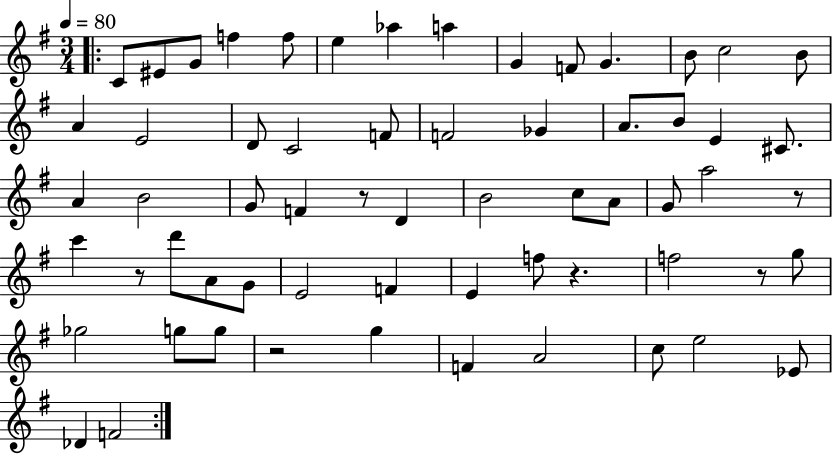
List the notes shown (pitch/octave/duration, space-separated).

C4/e E#4/e G4/e F5/q F5/e E5/q Ab5/q A5/q G4/q F4/e G4/q. B4/e C5/h B4/e A4/q E4/h D4/e C4/h F4/e F4/h Gb4/q A4/e. B4/e E4/q C#4/e. A4/q B4/h G4/e F4/q R/e D4/q B4/h C5/e A4/e G4/e A5/h R/e C6/q R/e D6/e A4/e G4/e E4/h F4/q E4/q F5/e R/q. F5/h R/e G5/e Gb5/h G5/e G5/e R/h G5/q F4/q A4/h C5/e E5/h Eb4/e Db4/q F4/h